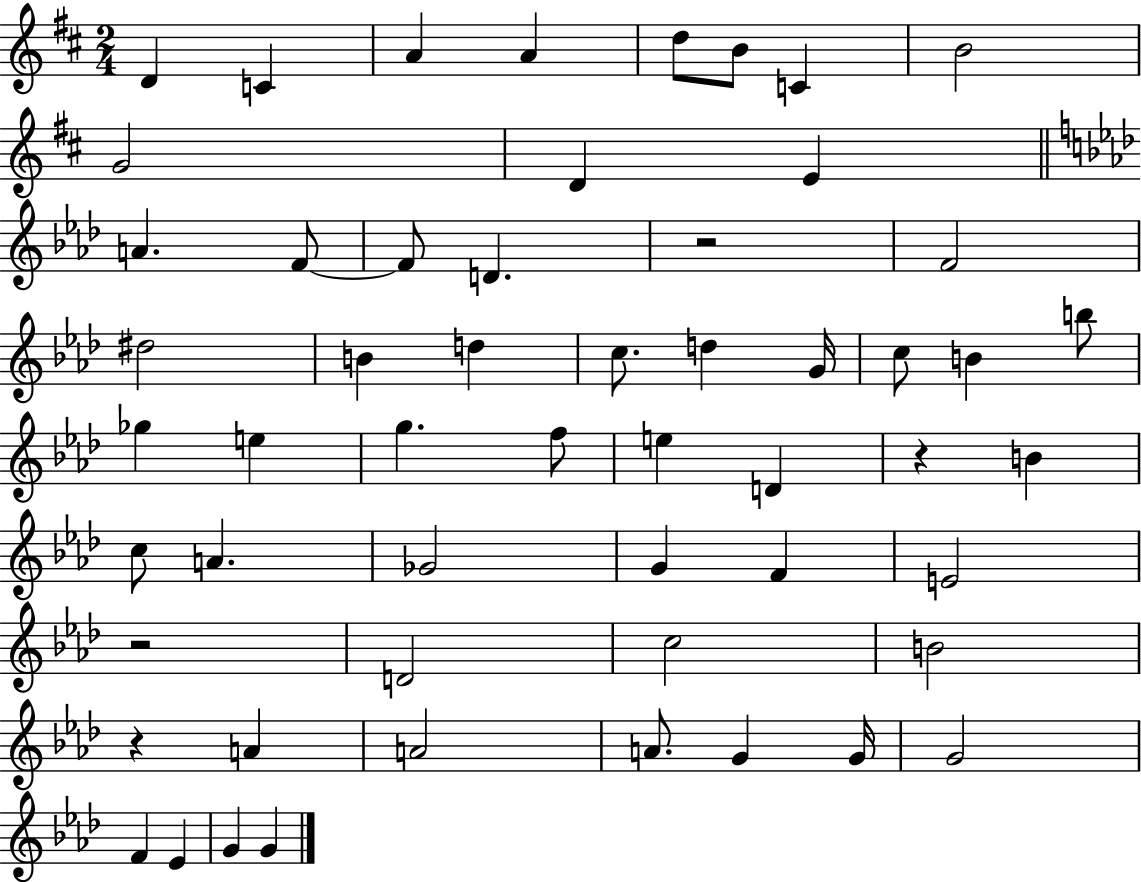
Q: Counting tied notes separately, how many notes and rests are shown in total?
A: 55